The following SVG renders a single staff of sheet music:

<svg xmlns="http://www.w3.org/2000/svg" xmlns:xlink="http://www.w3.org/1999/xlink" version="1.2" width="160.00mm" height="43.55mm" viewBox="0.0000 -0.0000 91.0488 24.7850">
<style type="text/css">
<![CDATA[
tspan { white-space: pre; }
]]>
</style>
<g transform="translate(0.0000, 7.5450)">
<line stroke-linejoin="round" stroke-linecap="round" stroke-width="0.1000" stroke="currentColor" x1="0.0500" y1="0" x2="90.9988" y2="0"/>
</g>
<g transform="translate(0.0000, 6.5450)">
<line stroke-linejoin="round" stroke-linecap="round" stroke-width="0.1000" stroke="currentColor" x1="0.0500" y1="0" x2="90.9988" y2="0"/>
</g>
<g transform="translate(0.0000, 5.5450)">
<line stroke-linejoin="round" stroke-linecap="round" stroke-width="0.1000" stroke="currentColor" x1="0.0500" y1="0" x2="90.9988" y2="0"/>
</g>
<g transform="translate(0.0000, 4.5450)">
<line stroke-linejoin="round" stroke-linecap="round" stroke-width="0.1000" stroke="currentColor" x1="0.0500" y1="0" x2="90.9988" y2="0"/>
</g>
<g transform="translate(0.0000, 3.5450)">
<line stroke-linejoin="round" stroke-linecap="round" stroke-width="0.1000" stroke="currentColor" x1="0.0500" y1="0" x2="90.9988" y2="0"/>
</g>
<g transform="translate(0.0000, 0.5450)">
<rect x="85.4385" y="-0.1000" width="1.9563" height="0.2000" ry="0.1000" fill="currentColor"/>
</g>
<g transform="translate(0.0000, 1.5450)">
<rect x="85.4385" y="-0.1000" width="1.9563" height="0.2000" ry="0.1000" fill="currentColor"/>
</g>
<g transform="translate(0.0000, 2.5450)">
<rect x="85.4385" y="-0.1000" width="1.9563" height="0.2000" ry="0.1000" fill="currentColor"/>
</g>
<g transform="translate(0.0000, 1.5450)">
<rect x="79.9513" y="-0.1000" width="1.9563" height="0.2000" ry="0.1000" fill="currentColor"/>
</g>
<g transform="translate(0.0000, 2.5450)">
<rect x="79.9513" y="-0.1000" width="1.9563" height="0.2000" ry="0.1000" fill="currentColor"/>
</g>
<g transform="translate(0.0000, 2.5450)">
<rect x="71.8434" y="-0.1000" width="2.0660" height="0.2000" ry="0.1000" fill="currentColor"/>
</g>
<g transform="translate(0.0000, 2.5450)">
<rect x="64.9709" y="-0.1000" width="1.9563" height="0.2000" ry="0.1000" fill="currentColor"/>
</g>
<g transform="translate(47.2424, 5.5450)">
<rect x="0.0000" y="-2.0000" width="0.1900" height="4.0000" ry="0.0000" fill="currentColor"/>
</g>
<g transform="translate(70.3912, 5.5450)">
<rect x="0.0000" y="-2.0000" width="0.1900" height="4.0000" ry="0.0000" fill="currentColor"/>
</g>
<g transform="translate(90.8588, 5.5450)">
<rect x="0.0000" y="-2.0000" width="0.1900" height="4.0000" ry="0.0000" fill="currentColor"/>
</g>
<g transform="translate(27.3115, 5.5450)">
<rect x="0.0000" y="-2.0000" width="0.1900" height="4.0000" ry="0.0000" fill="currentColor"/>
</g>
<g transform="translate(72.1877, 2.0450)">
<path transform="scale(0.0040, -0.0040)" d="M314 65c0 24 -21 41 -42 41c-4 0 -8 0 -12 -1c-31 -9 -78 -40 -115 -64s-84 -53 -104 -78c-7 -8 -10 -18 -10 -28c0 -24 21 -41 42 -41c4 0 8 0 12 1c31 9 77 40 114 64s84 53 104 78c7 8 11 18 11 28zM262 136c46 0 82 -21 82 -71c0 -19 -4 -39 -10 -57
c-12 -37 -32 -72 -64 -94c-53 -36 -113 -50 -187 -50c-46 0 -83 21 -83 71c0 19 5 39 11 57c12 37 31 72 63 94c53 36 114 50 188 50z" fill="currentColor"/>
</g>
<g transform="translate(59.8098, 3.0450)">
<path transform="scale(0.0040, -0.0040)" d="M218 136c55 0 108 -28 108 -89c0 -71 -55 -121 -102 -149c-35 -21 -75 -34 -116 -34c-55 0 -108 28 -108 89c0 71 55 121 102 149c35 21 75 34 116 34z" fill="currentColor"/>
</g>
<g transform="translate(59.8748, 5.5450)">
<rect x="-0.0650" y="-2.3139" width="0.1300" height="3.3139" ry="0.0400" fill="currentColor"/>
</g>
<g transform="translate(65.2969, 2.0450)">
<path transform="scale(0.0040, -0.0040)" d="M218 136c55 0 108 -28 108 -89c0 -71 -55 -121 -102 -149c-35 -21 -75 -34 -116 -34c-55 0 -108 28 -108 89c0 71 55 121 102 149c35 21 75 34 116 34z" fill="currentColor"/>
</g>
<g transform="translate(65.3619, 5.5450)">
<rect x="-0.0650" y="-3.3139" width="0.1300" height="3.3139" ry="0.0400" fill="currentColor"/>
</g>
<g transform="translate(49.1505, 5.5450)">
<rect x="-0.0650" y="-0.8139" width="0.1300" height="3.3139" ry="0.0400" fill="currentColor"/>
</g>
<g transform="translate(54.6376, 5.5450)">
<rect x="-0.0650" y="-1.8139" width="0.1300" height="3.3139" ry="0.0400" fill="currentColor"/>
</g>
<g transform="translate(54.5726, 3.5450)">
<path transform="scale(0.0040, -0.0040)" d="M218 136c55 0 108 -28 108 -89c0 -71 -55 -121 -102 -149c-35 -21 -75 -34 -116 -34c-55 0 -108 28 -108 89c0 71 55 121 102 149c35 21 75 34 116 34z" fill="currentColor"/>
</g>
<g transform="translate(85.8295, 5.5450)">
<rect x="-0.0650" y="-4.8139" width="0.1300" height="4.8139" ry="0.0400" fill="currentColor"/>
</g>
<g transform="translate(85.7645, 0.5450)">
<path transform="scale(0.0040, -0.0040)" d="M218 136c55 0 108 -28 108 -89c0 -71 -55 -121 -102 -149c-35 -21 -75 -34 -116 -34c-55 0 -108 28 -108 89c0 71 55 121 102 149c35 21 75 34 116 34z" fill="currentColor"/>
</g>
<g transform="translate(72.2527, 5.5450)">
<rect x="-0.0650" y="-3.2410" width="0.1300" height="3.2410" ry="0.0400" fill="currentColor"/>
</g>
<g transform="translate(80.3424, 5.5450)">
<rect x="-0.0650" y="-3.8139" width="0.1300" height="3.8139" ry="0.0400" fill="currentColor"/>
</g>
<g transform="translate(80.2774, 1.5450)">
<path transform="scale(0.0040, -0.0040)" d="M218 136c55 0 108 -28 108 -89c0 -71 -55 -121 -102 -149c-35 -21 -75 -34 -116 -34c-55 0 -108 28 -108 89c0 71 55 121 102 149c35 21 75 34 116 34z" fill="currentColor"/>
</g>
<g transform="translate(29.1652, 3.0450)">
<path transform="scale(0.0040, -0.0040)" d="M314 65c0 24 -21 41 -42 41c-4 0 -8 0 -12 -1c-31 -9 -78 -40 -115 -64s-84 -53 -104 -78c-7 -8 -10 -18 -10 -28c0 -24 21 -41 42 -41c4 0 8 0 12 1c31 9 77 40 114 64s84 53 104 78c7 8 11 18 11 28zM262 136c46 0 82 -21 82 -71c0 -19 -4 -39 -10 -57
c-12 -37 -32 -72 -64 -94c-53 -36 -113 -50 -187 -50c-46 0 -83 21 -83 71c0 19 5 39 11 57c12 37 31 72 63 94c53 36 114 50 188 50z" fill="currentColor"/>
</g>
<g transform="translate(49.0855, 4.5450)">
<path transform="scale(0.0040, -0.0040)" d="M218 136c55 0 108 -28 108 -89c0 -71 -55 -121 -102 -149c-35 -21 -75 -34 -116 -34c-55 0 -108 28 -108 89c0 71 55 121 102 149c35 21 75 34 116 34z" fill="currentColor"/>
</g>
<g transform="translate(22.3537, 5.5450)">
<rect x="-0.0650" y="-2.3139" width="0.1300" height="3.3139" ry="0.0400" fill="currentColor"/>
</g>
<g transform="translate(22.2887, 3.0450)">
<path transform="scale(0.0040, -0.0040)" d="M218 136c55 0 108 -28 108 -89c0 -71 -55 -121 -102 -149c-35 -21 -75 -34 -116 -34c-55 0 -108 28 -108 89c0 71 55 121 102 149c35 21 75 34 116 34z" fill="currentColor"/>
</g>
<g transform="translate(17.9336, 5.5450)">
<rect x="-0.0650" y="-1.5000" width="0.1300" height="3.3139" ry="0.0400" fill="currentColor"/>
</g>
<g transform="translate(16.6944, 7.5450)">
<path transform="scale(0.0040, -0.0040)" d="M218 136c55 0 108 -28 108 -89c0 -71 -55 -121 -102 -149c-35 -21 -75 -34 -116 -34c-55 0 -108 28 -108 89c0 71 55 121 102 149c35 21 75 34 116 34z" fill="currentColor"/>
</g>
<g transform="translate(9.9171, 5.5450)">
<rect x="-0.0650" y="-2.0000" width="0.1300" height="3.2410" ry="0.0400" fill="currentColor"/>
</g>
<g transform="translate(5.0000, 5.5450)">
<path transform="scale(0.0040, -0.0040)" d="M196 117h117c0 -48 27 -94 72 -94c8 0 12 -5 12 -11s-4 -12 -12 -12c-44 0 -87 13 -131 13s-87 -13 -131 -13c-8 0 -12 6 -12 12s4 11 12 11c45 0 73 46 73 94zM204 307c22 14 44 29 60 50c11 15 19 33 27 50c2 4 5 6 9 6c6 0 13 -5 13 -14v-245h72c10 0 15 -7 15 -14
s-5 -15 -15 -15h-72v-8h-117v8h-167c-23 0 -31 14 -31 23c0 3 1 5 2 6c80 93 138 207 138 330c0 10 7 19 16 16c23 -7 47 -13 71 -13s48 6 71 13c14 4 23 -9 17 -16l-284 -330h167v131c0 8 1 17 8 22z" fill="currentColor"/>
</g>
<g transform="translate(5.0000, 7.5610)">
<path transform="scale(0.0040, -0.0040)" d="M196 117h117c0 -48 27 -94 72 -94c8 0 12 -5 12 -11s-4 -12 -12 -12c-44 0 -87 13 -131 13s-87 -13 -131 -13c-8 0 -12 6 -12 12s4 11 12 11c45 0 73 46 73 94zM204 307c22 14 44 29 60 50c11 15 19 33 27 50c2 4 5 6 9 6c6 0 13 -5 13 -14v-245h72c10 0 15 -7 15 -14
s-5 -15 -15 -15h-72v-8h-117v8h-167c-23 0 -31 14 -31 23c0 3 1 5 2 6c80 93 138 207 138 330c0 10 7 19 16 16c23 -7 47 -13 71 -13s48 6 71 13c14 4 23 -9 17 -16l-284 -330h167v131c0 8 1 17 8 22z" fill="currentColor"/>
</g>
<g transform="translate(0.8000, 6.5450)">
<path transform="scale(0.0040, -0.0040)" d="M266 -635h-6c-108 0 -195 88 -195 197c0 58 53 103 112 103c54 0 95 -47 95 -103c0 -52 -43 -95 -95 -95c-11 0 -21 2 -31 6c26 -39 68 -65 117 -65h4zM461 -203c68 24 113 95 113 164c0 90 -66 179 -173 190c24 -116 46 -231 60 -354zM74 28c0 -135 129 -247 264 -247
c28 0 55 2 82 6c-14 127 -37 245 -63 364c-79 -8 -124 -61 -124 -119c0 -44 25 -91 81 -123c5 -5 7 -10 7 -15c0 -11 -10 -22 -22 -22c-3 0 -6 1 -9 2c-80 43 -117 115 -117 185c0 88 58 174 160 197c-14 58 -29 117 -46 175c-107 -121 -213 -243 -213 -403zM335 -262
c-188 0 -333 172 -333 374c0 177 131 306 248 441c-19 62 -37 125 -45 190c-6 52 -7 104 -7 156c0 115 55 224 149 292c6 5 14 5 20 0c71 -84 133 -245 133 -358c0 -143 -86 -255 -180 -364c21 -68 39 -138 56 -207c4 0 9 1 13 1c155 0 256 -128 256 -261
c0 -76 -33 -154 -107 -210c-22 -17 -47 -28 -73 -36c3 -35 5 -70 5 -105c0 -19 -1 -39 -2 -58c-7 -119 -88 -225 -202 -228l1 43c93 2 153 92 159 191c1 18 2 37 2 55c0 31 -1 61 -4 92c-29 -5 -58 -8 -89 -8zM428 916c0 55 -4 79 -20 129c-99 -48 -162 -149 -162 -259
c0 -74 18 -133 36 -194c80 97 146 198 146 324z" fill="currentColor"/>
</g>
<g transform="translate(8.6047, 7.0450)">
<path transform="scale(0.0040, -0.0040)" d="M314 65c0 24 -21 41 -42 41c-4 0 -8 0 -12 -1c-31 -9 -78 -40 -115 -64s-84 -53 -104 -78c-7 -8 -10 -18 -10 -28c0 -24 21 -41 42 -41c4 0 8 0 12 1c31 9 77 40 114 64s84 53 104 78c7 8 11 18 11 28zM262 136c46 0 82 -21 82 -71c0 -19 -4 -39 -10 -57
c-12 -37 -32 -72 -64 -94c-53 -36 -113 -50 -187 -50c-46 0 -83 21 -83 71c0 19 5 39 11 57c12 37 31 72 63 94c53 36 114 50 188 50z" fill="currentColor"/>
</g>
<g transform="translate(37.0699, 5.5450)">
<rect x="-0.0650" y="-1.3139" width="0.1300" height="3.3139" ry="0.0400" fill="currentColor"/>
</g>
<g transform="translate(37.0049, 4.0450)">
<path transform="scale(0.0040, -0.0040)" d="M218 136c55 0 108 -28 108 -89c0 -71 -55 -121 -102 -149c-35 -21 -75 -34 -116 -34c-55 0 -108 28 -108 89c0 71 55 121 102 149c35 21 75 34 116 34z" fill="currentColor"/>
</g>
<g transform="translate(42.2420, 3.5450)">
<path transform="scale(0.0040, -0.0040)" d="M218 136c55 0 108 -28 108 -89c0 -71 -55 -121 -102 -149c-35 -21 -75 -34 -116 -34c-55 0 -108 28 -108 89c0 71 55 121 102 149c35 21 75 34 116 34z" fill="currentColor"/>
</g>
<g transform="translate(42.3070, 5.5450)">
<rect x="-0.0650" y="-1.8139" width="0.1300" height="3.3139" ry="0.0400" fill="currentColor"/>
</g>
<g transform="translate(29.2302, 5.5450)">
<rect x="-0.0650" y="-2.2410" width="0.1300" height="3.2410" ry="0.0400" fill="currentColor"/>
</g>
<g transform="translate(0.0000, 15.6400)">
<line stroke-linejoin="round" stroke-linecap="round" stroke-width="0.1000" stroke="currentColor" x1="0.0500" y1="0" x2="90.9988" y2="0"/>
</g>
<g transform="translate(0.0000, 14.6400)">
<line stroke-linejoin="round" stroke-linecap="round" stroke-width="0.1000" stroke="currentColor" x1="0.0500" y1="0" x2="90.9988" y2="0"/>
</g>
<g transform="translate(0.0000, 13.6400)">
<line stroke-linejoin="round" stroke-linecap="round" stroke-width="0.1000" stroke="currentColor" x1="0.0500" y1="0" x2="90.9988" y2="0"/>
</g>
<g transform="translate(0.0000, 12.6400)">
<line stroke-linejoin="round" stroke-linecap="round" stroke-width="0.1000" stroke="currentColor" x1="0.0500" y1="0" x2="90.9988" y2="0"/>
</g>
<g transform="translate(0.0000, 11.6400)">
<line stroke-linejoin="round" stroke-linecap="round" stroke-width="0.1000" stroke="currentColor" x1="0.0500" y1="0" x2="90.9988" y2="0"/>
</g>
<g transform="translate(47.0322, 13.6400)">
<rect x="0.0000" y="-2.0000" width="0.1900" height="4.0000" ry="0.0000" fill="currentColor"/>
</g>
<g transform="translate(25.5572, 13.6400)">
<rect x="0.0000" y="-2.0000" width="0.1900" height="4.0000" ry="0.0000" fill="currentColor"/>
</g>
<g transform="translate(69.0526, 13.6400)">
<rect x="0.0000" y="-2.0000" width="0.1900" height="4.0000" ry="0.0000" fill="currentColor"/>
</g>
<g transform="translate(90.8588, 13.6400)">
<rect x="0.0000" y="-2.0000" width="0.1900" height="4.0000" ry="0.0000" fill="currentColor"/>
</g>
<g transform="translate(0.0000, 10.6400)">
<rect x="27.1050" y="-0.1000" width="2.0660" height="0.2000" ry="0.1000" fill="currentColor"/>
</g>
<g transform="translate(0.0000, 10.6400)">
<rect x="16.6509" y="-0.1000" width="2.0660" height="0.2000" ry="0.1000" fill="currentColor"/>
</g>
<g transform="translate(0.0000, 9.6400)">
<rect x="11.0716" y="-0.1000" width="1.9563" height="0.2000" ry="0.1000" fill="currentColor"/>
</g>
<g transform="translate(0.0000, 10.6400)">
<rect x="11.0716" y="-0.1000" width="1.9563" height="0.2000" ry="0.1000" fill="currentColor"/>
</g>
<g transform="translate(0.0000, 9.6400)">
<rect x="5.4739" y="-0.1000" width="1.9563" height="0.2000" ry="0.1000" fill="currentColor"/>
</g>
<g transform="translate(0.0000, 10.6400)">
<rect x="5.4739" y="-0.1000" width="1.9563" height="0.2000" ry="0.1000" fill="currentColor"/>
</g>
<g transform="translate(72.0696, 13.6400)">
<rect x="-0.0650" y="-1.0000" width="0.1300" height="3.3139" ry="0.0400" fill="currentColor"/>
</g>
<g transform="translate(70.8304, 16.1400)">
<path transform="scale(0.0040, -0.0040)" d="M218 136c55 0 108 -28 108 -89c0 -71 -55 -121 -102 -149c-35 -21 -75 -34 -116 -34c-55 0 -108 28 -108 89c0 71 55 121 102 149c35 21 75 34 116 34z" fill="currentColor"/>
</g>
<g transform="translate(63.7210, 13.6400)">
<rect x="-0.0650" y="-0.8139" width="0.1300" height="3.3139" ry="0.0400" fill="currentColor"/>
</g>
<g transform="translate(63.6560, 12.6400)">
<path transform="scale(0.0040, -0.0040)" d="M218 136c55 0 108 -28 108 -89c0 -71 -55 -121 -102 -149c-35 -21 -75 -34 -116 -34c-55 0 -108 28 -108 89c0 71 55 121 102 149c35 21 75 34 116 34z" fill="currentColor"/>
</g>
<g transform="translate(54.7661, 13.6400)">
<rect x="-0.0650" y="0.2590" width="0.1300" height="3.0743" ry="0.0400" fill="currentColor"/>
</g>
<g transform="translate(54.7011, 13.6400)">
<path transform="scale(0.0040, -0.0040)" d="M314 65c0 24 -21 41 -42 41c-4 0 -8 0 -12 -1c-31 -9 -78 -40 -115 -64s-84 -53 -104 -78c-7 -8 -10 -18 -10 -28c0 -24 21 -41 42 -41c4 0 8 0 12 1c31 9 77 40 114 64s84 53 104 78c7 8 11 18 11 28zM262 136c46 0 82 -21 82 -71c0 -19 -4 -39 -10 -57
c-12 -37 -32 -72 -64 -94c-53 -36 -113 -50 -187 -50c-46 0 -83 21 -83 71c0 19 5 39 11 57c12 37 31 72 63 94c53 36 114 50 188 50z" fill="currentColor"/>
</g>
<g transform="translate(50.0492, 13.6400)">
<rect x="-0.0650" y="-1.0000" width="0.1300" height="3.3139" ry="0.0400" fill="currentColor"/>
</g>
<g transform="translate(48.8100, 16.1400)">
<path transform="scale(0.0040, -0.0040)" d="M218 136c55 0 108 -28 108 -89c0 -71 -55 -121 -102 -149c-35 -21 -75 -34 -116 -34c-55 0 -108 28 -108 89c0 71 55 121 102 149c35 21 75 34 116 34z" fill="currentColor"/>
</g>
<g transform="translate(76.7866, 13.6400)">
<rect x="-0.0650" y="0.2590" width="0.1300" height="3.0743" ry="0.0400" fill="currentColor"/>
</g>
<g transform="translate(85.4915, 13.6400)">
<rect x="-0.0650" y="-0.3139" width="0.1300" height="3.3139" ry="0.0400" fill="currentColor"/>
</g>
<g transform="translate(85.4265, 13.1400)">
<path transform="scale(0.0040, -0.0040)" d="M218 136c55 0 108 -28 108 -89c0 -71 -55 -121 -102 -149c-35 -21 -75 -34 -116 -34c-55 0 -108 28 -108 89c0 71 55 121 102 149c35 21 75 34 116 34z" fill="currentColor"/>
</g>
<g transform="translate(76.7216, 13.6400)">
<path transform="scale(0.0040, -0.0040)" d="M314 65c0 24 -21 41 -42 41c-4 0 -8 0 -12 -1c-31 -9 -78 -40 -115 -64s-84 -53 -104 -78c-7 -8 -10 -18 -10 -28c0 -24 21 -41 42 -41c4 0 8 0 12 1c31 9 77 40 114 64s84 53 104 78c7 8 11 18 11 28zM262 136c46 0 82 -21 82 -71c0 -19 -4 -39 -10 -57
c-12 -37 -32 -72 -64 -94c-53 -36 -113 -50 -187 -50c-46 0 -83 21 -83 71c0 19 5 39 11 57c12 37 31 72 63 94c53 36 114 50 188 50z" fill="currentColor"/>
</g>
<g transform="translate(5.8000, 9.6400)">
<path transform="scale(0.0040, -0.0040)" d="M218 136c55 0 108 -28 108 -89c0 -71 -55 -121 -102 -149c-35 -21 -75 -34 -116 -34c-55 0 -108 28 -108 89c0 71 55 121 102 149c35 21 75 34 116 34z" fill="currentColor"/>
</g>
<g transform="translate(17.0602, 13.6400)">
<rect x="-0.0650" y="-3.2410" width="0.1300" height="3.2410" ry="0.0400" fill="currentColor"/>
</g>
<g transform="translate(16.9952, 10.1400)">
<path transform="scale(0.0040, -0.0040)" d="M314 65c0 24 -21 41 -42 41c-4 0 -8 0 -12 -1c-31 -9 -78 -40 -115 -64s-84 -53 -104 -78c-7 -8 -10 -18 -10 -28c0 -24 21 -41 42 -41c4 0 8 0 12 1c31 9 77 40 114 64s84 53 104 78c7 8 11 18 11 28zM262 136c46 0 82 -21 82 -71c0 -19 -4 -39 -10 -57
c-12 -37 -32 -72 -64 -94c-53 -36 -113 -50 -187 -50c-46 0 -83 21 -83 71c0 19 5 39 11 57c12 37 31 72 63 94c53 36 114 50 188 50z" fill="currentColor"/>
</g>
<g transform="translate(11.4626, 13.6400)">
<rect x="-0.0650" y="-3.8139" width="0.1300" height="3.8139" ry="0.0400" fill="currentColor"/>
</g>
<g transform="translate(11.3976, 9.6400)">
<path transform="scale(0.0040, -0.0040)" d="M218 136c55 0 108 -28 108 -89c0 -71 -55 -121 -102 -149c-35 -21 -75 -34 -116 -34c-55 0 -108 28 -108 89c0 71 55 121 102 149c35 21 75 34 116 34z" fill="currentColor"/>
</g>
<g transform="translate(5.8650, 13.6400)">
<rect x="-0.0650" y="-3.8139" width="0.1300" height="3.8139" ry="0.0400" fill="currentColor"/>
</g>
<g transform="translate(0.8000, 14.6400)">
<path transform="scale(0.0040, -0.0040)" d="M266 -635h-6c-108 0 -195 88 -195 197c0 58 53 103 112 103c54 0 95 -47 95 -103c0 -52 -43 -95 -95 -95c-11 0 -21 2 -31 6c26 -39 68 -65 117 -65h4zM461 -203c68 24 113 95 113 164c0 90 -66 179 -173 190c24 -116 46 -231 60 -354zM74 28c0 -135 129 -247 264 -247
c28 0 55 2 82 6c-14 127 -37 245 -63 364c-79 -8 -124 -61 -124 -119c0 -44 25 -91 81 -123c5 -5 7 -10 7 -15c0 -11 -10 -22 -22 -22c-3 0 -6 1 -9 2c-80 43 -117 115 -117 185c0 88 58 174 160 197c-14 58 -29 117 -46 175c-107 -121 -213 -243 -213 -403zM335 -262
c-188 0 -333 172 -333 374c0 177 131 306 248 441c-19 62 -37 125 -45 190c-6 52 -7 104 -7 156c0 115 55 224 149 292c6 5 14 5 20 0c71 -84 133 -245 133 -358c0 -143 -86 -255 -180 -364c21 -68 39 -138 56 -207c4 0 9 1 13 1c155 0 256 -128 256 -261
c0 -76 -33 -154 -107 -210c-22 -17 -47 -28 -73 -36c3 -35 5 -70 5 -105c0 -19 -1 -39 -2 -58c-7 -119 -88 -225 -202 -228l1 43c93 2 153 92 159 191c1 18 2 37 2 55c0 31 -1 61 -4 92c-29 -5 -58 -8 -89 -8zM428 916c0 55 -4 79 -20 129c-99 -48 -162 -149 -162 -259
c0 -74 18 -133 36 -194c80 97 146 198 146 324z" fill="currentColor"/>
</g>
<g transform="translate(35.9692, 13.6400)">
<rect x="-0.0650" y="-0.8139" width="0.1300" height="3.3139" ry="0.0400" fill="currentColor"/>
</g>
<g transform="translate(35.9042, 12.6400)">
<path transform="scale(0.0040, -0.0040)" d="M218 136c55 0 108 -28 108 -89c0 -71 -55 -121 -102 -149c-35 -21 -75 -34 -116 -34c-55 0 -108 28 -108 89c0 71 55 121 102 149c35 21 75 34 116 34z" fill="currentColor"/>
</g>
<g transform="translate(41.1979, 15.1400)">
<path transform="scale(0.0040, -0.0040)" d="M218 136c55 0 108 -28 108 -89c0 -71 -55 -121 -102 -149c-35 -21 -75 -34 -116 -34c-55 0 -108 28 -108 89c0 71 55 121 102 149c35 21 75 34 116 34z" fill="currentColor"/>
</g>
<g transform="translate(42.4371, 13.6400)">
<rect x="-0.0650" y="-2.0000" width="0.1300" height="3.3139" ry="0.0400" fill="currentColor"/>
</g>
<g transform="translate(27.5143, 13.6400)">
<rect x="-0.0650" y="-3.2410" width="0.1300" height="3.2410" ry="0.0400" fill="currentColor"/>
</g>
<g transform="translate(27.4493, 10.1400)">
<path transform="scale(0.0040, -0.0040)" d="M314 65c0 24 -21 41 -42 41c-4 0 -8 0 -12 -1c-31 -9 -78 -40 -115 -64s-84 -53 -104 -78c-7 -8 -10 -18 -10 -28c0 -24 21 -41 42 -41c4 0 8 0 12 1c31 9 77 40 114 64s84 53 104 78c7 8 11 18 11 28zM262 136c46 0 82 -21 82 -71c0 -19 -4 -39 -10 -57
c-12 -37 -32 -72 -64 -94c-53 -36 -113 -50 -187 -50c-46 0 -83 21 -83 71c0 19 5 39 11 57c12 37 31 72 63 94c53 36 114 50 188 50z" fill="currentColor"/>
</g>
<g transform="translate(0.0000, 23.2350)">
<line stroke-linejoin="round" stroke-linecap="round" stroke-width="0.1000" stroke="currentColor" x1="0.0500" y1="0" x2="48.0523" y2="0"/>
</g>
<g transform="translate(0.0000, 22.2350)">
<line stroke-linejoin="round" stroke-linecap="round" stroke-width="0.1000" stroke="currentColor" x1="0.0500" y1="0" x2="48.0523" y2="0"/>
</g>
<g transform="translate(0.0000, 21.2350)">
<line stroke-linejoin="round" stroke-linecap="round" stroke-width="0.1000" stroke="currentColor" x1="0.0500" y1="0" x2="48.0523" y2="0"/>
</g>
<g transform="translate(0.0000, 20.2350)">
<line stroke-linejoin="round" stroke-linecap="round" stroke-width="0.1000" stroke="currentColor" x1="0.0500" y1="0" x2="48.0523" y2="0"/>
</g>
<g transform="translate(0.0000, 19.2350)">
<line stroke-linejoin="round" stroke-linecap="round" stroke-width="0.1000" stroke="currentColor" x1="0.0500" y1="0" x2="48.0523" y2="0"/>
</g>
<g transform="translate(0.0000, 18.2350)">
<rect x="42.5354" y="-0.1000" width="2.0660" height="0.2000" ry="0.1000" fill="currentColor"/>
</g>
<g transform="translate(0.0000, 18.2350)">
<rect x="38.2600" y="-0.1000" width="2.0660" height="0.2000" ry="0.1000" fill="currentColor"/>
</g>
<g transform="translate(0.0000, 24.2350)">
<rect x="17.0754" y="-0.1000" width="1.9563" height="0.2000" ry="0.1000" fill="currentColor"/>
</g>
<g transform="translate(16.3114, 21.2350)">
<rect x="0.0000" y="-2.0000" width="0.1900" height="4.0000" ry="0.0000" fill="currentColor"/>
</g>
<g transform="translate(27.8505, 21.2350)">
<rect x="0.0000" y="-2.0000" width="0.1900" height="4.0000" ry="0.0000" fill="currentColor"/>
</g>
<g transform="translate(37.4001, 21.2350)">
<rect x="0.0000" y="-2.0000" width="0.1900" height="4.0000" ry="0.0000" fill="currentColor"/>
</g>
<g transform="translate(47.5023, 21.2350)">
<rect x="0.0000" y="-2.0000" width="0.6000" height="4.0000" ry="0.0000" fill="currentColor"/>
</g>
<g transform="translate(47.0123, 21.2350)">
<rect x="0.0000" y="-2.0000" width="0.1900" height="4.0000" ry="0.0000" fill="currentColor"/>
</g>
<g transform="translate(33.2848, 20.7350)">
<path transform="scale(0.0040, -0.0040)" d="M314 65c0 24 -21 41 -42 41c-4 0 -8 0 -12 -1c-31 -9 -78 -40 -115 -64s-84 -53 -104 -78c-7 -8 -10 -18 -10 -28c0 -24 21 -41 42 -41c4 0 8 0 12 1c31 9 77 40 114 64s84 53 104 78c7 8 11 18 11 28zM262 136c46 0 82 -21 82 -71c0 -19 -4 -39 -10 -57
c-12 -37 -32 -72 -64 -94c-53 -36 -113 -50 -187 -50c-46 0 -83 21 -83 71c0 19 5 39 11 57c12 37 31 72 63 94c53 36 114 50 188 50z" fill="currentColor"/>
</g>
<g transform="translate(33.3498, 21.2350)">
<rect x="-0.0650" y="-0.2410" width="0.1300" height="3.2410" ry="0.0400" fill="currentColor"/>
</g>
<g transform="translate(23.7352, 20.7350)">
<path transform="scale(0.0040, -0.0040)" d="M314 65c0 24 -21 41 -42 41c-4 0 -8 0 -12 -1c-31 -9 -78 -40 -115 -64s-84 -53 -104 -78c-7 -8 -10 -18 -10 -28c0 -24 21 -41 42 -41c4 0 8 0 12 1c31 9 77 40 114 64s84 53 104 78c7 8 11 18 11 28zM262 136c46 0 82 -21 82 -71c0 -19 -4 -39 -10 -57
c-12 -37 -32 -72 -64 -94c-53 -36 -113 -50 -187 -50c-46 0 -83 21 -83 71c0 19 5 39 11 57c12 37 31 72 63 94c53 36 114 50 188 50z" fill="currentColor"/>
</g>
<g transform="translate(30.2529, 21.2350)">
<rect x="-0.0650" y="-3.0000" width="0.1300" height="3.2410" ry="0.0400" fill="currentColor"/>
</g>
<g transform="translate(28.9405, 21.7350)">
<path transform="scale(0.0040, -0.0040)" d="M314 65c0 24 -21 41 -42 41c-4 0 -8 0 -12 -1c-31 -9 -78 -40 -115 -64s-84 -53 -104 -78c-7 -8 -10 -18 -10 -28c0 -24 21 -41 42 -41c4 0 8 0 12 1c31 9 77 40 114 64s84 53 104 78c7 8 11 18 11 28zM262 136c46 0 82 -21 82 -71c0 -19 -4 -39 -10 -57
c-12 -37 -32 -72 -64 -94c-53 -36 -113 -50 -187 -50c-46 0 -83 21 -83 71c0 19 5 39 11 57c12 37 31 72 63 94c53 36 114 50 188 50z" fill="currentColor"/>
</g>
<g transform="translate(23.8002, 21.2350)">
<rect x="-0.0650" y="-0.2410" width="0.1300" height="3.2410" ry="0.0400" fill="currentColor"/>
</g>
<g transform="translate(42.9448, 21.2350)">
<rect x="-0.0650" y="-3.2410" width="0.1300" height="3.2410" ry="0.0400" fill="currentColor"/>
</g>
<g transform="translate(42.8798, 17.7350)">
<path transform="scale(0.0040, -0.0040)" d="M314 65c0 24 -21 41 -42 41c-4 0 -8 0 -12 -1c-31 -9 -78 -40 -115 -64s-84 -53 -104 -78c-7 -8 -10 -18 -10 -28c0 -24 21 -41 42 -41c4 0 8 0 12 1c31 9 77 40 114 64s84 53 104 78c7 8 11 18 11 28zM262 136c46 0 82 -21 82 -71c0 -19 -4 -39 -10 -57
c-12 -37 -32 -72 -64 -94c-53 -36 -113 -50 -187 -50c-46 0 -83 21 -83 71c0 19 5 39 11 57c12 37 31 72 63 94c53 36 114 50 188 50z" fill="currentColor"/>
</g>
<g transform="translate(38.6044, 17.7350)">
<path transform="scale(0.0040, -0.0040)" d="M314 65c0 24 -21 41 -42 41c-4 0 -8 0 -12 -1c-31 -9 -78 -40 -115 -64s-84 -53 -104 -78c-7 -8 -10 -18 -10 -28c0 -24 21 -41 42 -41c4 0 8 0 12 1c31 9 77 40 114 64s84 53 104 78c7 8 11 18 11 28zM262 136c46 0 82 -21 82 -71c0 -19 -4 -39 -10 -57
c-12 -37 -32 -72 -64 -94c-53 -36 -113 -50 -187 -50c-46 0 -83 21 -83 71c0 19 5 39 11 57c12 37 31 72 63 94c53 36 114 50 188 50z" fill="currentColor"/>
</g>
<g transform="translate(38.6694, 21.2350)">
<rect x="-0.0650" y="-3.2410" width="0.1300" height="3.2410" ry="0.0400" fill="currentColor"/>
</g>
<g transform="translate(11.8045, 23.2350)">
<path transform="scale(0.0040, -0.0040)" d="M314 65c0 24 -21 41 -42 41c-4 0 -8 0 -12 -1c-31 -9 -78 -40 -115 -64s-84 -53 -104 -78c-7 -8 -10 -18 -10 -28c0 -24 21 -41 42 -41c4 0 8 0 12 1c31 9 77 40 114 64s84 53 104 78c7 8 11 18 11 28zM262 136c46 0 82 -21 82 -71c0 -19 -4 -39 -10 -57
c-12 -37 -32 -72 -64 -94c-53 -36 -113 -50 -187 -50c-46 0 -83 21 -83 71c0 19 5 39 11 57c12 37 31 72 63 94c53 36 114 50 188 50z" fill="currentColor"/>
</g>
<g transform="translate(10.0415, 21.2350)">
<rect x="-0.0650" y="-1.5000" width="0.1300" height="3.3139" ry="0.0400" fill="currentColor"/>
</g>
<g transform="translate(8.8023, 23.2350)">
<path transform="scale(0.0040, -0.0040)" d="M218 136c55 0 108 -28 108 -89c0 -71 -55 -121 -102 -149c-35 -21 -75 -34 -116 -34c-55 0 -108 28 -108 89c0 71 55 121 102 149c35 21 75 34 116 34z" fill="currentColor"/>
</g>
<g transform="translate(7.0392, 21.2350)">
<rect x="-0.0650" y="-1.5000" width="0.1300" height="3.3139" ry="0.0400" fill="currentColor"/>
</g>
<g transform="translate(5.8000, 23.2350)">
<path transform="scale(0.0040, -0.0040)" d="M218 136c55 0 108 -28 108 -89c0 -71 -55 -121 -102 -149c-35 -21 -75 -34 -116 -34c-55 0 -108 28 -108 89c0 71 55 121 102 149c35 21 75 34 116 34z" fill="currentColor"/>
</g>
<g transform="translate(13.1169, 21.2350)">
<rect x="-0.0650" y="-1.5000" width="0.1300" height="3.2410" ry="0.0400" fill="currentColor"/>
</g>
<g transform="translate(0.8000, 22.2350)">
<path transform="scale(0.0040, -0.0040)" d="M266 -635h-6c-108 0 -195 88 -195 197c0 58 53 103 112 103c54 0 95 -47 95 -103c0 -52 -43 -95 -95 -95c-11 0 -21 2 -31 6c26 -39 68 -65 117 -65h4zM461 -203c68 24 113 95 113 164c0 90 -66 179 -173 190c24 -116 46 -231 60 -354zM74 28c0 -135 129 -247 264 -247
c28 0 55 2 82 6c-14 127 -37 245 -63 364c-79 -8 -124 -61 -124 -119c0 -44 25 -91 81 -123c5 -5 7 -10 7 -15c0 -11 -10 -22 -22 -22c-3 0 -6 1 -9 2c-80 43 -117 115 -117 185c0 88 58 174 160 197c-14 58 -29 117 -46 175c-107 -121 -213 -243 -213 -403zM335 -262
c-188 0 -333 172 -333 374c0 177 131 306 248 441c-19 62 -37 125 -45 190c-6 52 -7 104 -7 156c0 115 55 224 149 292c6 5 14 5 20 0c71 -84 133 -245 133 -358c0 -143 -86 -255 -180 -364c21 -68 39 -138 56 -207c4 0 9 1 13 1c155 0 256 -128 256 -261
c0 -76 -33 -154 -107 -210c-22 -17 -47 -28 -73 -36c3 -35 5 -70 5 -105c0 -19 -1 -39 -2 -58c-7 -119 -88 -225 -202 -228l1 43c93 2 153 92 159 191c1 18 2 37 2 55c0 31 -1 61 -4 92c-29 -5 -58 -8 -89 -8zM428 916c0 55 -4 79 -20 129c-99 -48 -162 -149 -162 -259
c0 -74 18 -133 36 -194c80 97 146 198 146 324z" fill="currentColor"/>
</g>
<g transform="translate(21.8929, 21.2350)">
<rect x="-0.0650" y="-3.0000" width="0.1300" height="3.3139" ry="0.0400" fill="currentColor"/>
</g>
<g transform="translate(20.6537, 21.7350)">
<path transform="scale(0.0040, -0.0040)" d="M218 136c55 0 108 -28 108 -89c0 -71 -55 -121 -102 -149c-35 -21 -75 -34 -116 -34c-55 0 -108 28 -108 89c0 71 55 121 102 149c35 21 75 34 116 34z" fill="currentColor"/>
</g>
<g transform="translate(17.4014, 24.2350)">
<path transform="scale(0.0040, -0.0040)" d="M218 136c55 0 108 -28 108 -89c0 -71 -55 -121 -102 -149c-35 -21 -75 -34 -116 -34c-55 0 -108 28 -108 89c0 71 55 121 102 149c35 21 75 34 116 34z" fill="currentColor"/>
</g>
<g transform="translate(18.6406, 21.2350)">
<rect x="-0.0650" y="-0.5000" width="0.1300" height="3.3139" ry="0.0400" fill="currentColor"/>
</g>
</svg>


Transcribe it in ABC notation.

X:1
T:
M:4/4
L:1/8
K:C
F4 E2 g2 | g4 e2 f2 | d2 f2 g2 b2 | b4 c'2 e'2 |
c'2 c'2 b4 | b4 d2 F2 | D2 B4 d2 | D2 B4 c2 |
E2 E2 E4 | C2 A2 c4 | A4 c4 | b4 b4 |]